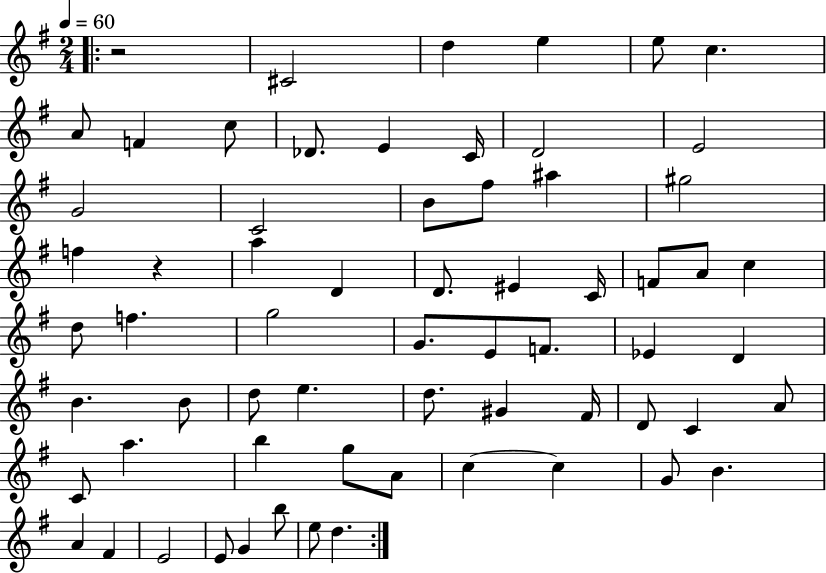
{
  \clef treble
  \numericTimeSignature
  \time 2/4
  \key g \major
  \tempo 4 = 60
  \repeat volta 2 { \bar ".|:" r2 | cis'2 | d''4 e''4 | e''8 c''4. | \break a'8 f'4 c''8 | des'8. e'4 c'16 | d'2 | e'2 | \break g'2 | c'2 | b'8 fis''8 ais''4 | gis''2 | \break f''4 r4 | a''4 d'4 | d'8. eis'4 c'16 | f'8 a'8 c''4 | \break d''8 f''4. | g''2 | g'8. e'8 f'8. | ees'4 d'4 | \break b'4. b'8 | d''8 e''4. | d''8. gis'4 fis'16 | d'8 c'4 a'8 | \break c'8 a''4. | b''4 g''8 a'8 | c''4~ c''4 | g'8 b'4. | \break a'4 fis'4 | e'2 | e'8 g'4 b''8 | e''8 d''4. | \break }
}